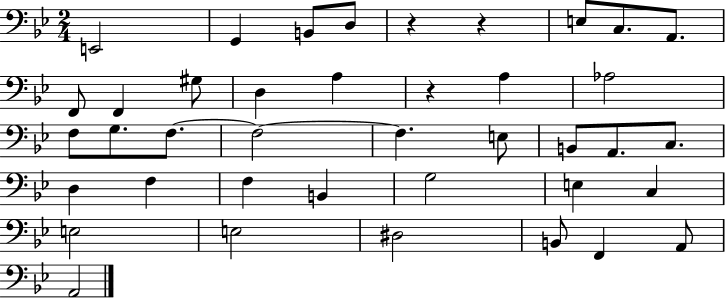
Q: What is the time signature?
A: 2/4